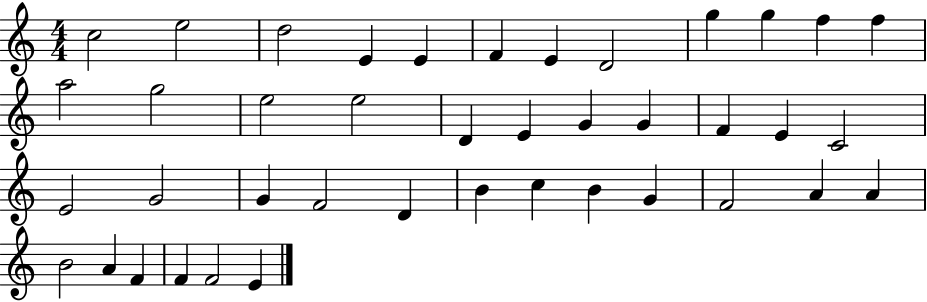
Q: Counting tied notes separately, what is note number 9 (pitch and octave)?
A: G5